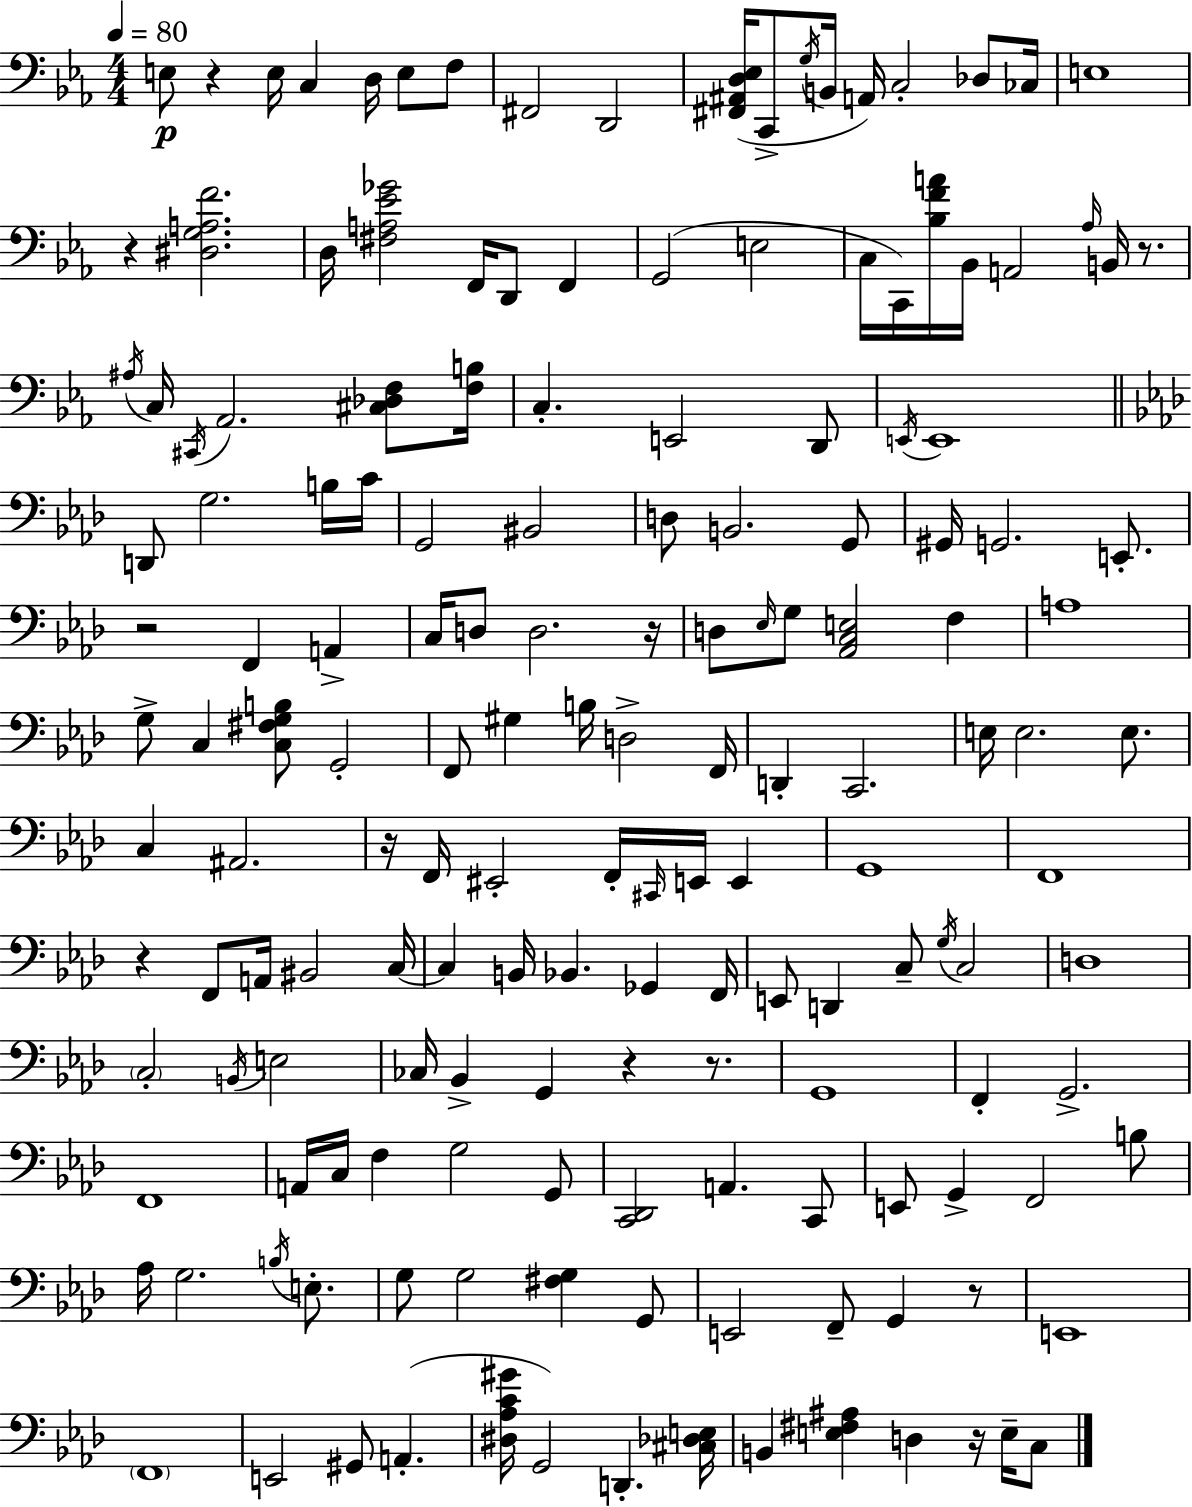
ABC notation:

X:1
T:
M:4/4
L:1/8
Q:1/4=80
K:Eb clef=bass
!p!=E, z2 =E,/2 C,2 D,/2 =E, F, | ^F,,4 D,,4 | ([^F,,^A,,D,E,]/2 !accent!C,, {/G,/2} =B,,/2 =A,,/2) .C,4 _D, _C,/2 | =E,8 |
z2 [^D,G,=A,F]6 | D,/2 [^F,=A,E_G]4 =F,,/2 D,, =F,,2 | (G,,4 =E,4 | C,/2 C,,/2) [B,F=A]/2 B,,/2 =A,,4 {_A,/2} =B,,/2 z3/2 |
{/^A,/2} C,/2 {/^C,,/2} _A,,6 [^C,_D,F,] [F,=B,]/2 | .C,3 =E,,4 D,, | {/=E,,/2} =E,,8 ||
K:Fm clef=bass
=D,, G,6 =B,/2 C/2 | G,,4 ^B,,4 | =D, =B,,6 G,, | ^G,,/2 =G,,6 .=E,,3/2 |
z4 F,,2 !accent!=A,,2 | C,/2 =D, =D,6 z/2 | =D, {E,/2} G, [A,,C,=E,]4 F,2 | =A,8 |
!accent!G, C,2 [C,^F,G,=B,] .G,,4 | F,, ^G,2 =B,/2 !accent!=D,4 F,,/2 | .=D,,2 C,,6 | =E,/2 =E,6 =E,3/2 |
C,2 ^A,,6 | z/2 F,,/2 .^E,,4 .F,,/2 {^C,,/2} =E,,/2 =E,,2 | G,,8 | F,,8 |
z2 F,, =A,,/2 ^B,,4 C,/2- | C,2 =B,,/2 _B,,3 _G,,2 F,,/2 | =E,, =D,,2 !tenuto!C, {/G,/2} C,4 | =D,8 |
.C,4 {/=B,,/2} =E,4 | _C,/2 !accent!B,,2 G,,2 z2 z3/2 | G,,8 | .F,,2 !accent!G,,6 |
F,,8 | =A,,/2 C,/2 F,2 G,4 G,, | [C,,D,,]4 =A,,3 C,, | =E,, !accent!G,,2 F,,4 =B, |
A,/2 G,6 {/=B,/2} .=E,3/2 | G, G,4 [^F,G,]2 G,, | =E,,4 !tenuto!F,, G,,2 z | =E,,8 |
F,,8 | =E,,4 ^G,, (.=A,,3 | [^D,A,C^G]/2 =G,,4) .=D,,3 [^C,_D,=E,]/2 | =B,,2 [=E,^F,^A,]2 =D,2 z/2 !tenuto!=E,/2 C, |]